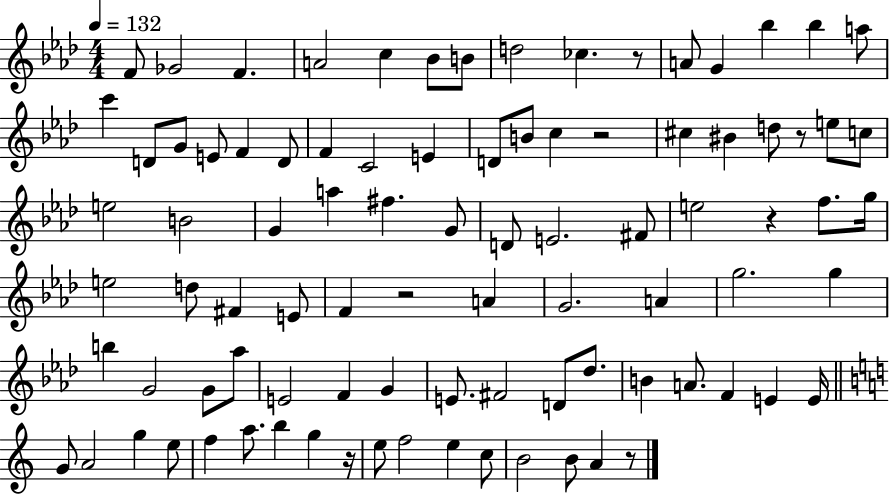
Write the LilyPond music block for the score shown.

{
  \clef treble
  \numericTimeSignature
  \time 4/4
  \key aes \major
  \tempo 4 = 132
  f'8 ges'2 f'4. | a'2 c''4 bes'8 b'8 | d''2 ces''4. r8 | a'8 g'4 bes''4 bes''4 a''8 | \break c'''4 d'8 g'8 e'8 f'4 d'8 | f'4 c'2 e'4 | d'8 b'8 c''4 r2 | cis''4 bis'4 d''8 r8 e''8 c''8 | \break e''2 b'2 | g'4 a''4 fis''4. g'8 | d'8 e'2. fis'8 | e''2 r4 f''8. g''16 | \break e''2 d''8 fis'4 e'8 | f'4 r2 a'4 | g'2. a'4 | g''2. g''4 | \break b''4 g'2 g'8 aes''8 | e'2 f'4 g'4 | e'8. fis'2 d'8 des''8. | b'4 a'8. f'4 e'4 e'16 | \break \bar "||" \break \key a \minor g'8 a'2 g''4 e''8 | f''4 a''8. b''4 g''4 r16 | e''8 f''2 e''4 c''8 | b'2 b'8 a'4 r8 | \break \bar "|."
}